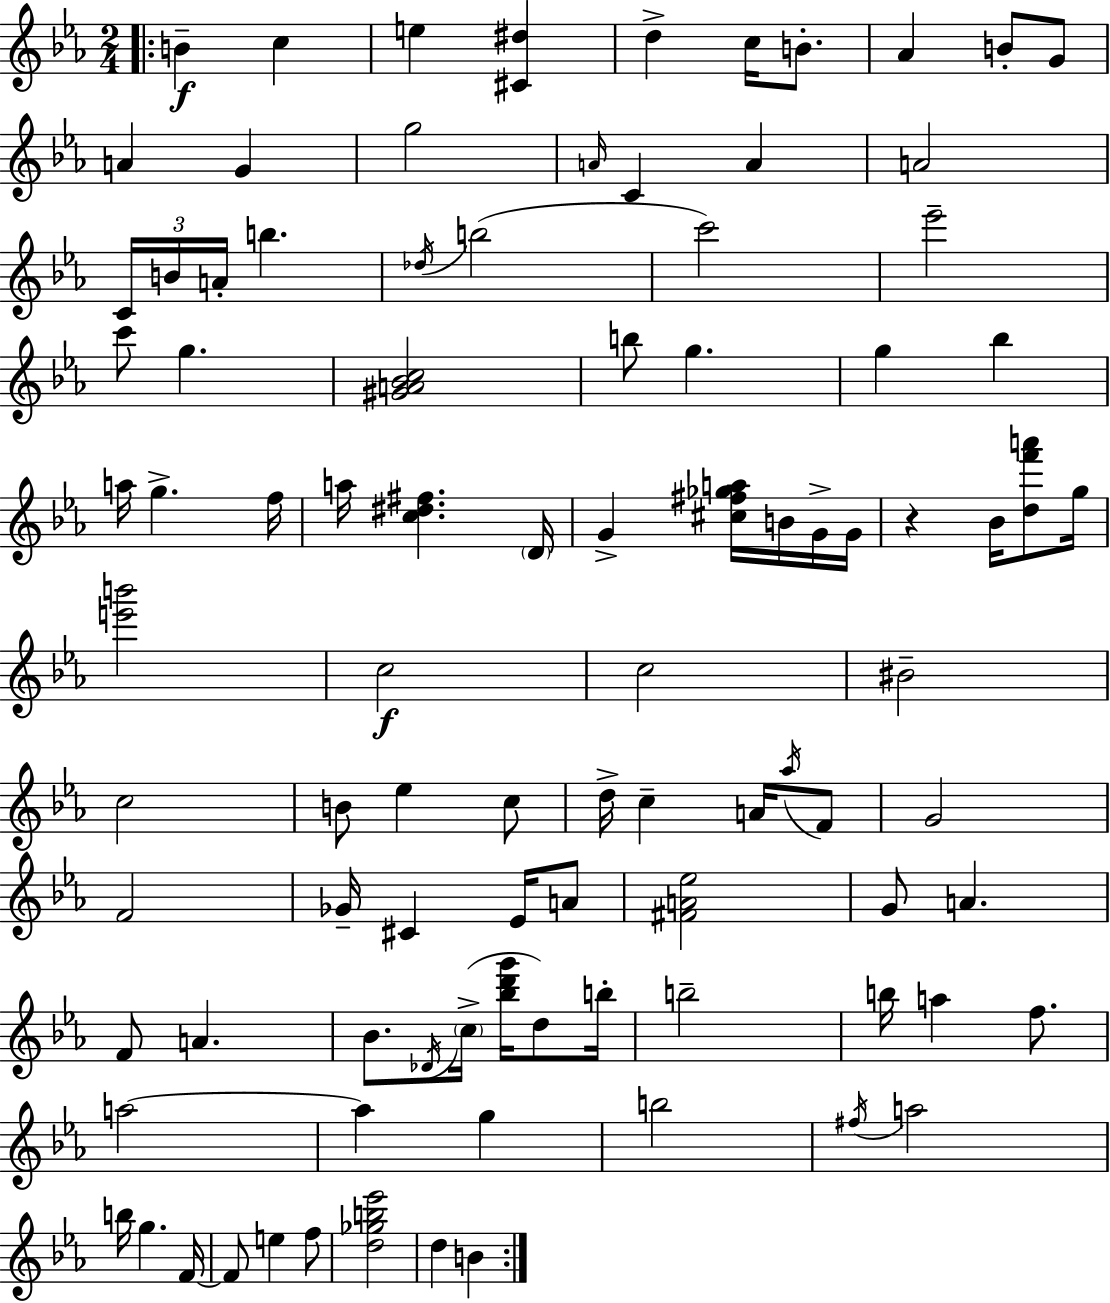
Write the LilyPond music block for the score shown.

{
  \clef treble
  \numericTimeSignature
  \time 2/4
  \key ees \major
  \repeat volta 2 { \bar ".|:" b'4--\f c''4 | e''4 <cis' dis''>4 | d''4-> c''16 b'8.-. | aes'4 b'8-. g'8 | \break a'4 g'4 | g''2 | \grace { a'16 } c'4 a'4 | a'2 | \break \tuplet 3/2 { c'16 b'16 a'16-. } b''4. | \acciaccatura { des''16 }( b''2 | c'''2) | ees'''2-- | \break c'''8 g''4. | <gis' a' bes' c''>2 | b''8 g''4. | g''4 bes''4 | \break a''16 g''4.-> f''16 | a''16 <c'' dis'' fis''>4. \parenthesize d'16 | g'4-> <cis'' fis'' ges'' a''>16 b'16 g'16-> g'16 | r4 bes'16 <d'' f''' a'''>8 g''16 | \break <e''' b'''>2 | c''2\f | c''2 | bis'2-- | \break c''2 | b'8 ees''4 c''8 | d''16-> c''4-- a'16 \acciaccatura { aes''16 } f'8 | g'2 | \break f'2 | ges'16-- cis'4 ees'16 a'8 | <fis' a' ees''>2 | g'8 a'4. | \break f'8 a'4. | bes'8. \acciaccatura { des'16 } \parenthesize c''16->( <bes'' d''' g'''>16 d''8) b''16-. | b''2-- | b''16 a''4 f''8. | \break a''2~ | a''4 g''4 | b''2 | \acciaccatura { fis''16 } a''2 | \break b''16 g''4. f'16~ | f'8 e''4 f''8 | <d'' ges'' b'' ees'''>2 | d''4 b'4 | \break }
}